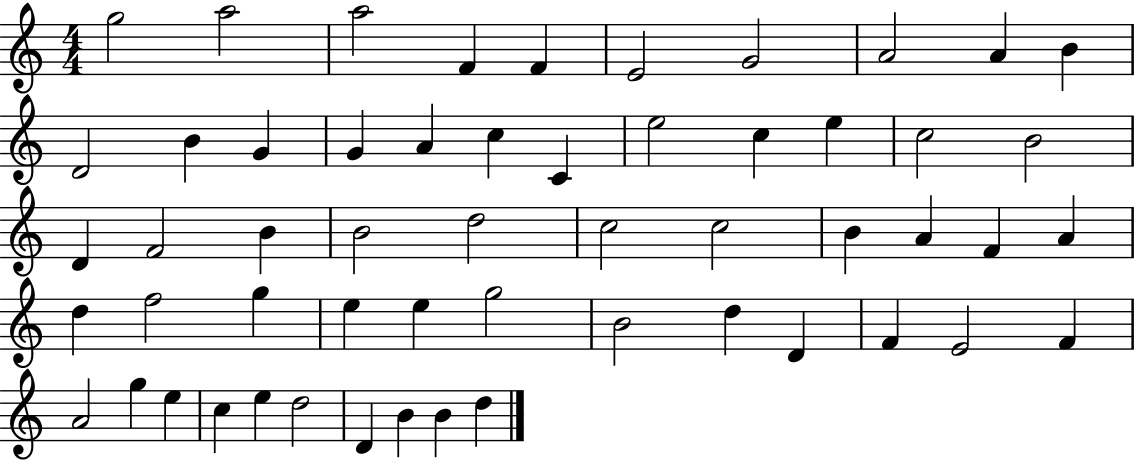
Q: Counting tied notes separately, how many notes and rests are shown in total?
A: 55